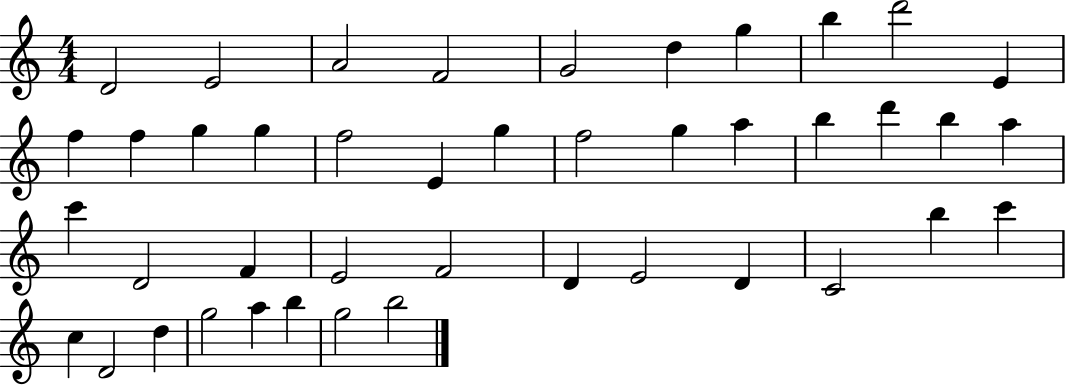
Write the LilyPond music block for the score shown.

{
  \clef treble
  \numericTimeSignature
  \time 4/4
  \key c \major
  d'2 e'2 | a'2 f'2 | g'2 d''4 g''4 | b''4 d'''2 e'4 | \break f''4 f''4 g''4 g''4 | f''2 e'4 g''4 | f''2 g''4 a''4 | b''4 d'''4 b''4 a''4 | \break c'''4 d'2 f'4 | e'2 f'2 | d'4 e'2 d'4 | c'2 b''4 c'''4 | \break c''4 d'2 d''4 | g''2 a''4 b''4 | g''2 b''2 | \bar "|."
}